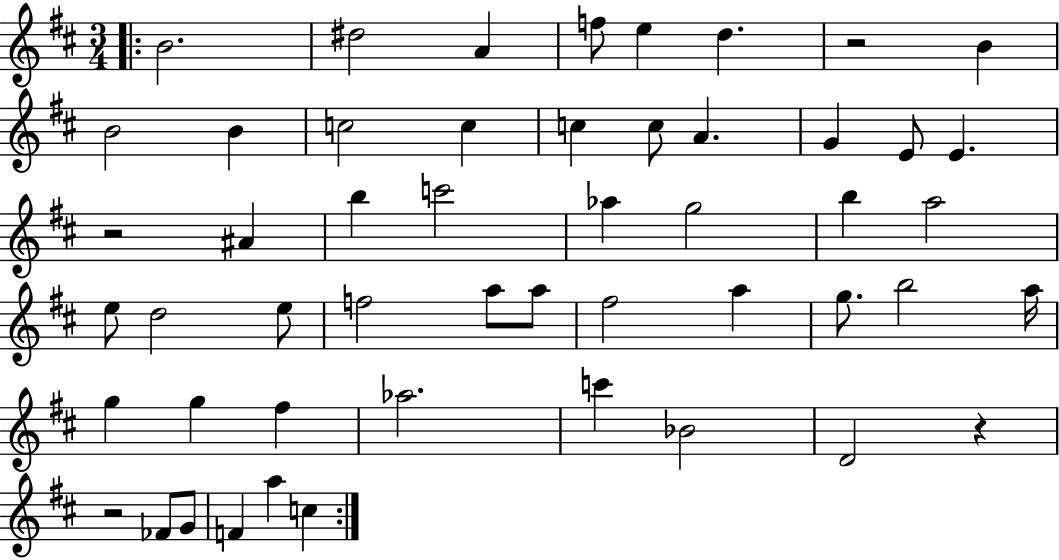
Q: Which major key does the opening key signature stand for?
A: D major